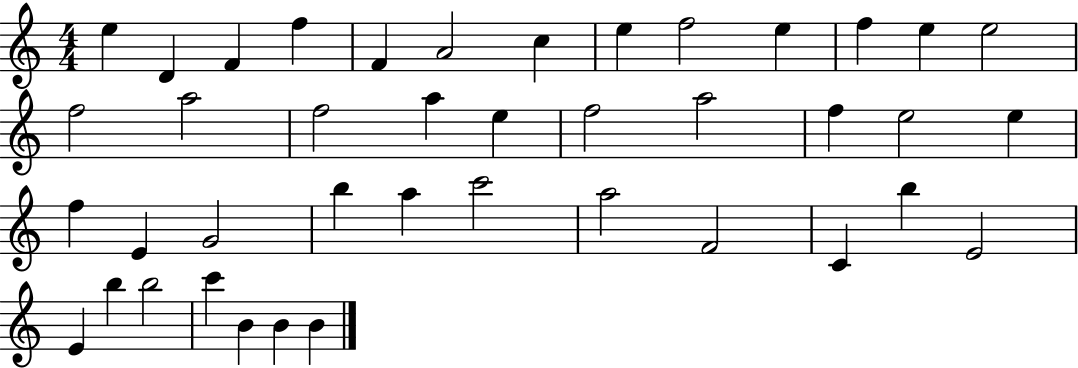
{
  \clef treble
  \numericTimeSignature
  \time 4/4
  \key c \major
  e''4 d'4 f'4 f''4 | f'4 a'2 c''4 | e''4 f''2 e''4 | f''4 e''4 e''2 | \break f''2 a''2 | f''2 a''4 e''4 | f''2 a''2 | f''4 e''2 e''4 | \break f''4 e'4 g'2 | b''4 a''4 c'''2 | a''2 f'2 | c'4 b''4 e'2 | \break e'4 b''4 b''2 | c'''4 b'4 b'4 b'4 | \bar "|."
}